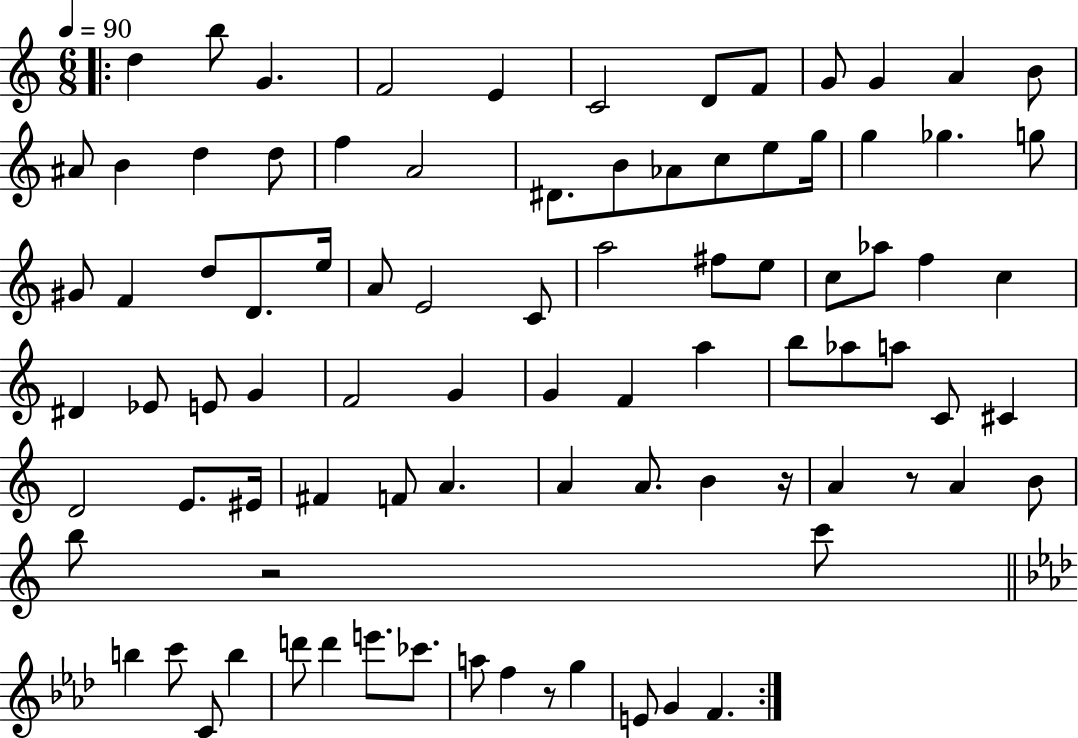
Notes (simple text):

D5/q B5/e G4/q. F4/h E4/q C4/h D4/e F4/e G4/e G4/q A4/q B4/e A#4/e B4/q D5/q D5/e F5/q A4/h D#4/e. B4/e Ab4/e C5/e E5/e G5/s G5/q Gb5/q. G5/e G#4/e F4/q D5/e D4/e. E5/s A4/e E4/h C4/e A5/h F#5/e E5/e C5/e Ab5/e F5/q C5/q D#4/q Eb4/e E4/e G4/q F4/h G4/q G4/q F4/q A5/q B5/e Ab5/e A5/e C4/e C#4/q D4/h E4/e. E#4/s F#4/q F4/e A4/q. A4/q A4/e. B4/q R/s A4/q R/e A4/q B4/e B5/e R/h C6/e B5/q C6/e C4/e B5/q D6/e D6/q E6/e. Cb6/e. A5/e F5/q R/e G5/q E4/e G4/q F4/q.